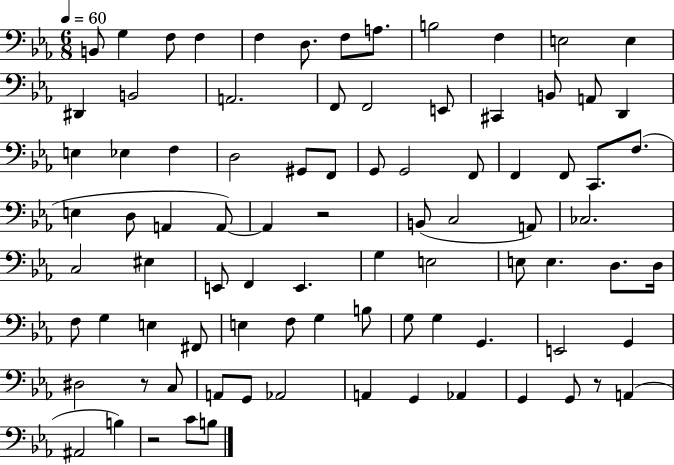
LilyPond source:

{
  \clef bass
  \numericTimeSignature
  \time 6/8
  \key ees \major
  \tempo 4 = 60
  b,8 g4 f8 f4 | f4 d8. f8 a8. | b2 f4 | e2 e4 | \break dis,4 b,2 | a,2. | f,8 f,2 e,8 | cis,4 b,8 a,8 d,4 | \break e4 ees4 f4 | d2 gis,8 f,8 | g,8 g,2 f,8 | f,4 f,8 c,8. f8.( | \break e4 d8 a,4 a,8~) | a,4 r2 | b,8( c2 a,8) | ces2. | \break c2 eis4 | e,8 f,4 e,4. | g4 e2 | e8 e4. d8. d16 | \break f8 g4 e4 fis,8 | e4 f8 g4 b8 | g8 g4 g,4. | e,2 g,4 | \break dis2 r8 c8 | a,8 g,8 aes,2 | a,4 g,4 aes,4 | g,4 g,8 r8 a,4( | \break ais,2 b4) | r2 c'8 b8 | \bar "|."
}